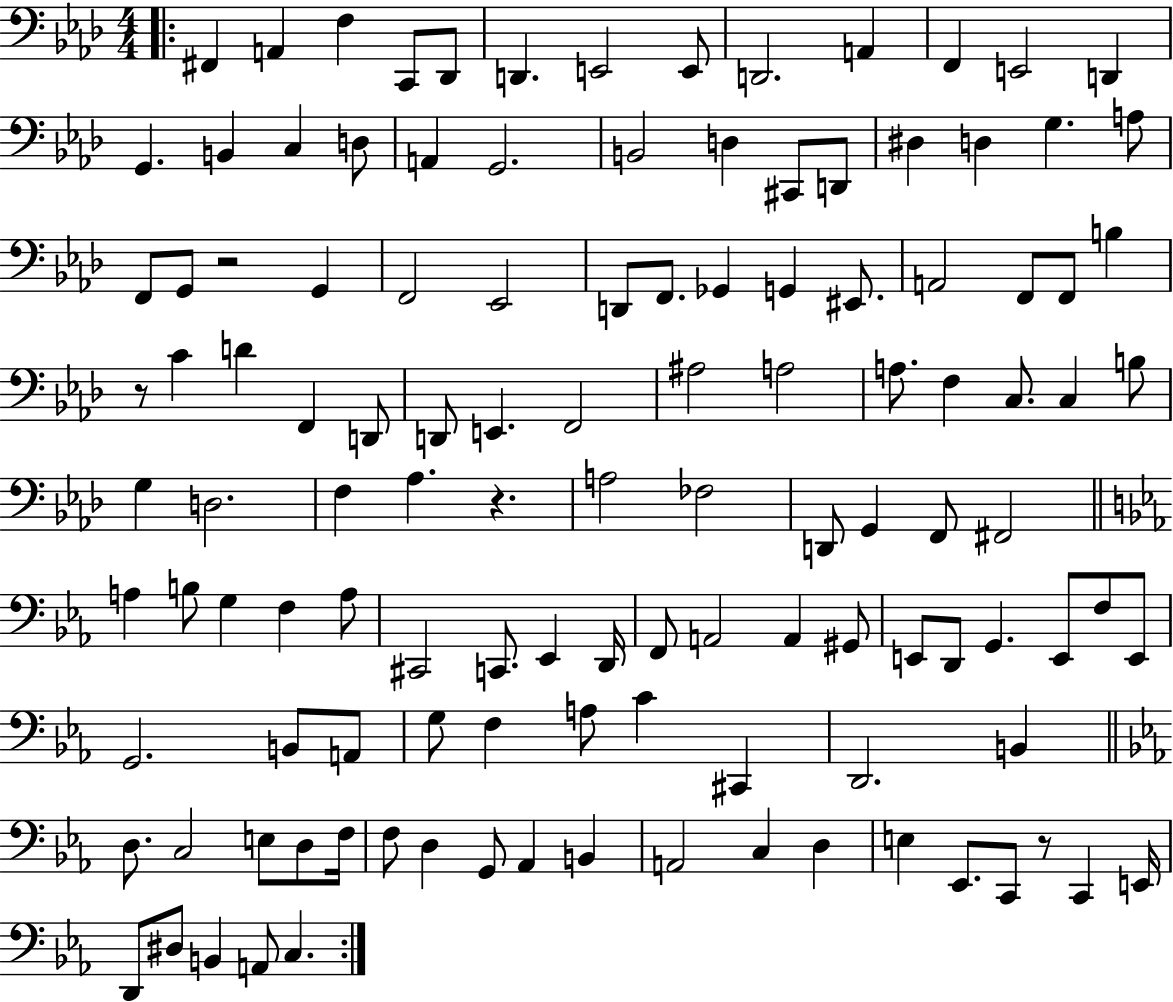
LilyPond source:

{
  \clef bass
  \numericTimeSignature
  \time 4/4
  \key aes \major
  \repeat volta 2 { \bar ".|:" fis,4 a,4 f4 c,8 des,8 | d,4. e,2 e,8 | d,2. a,4 | f,4 e,2 d,4 | \break g,4. b,4 c4 d8 | a,4 g,2. | b,2 d4 cis,8 d,8 | dis4 d4 g4. a8 | \break f,8 g,8 r2 g,4 | f,2 ees,2 | d,8 f,8. ges,4 g,4 eis,8. | a,2 f,8 f,8 b4 | \break r8 c'4 d'4 f,4 d,8 | d,8 e,4. f,2 | ais2 a2 | a8. f4 c8. c4 b8 | \break g4 d2. | f4 aes4. r4. | a2 fes2 | d,8 g,4 f,8 fis,2 | \break \bar "||" \break \key ees \major a4 b8 g4 f4 a8 | cis,2 c,8. ees,4 d,16 | f,8 a,2 a,4 gis,8 | e,8 d,8 g,4. e,8 f8 e,8 | \break g,2. b,8 a,8 | g8 f4 a8 c'4 cis,4 | d,2. b,4 | \bar "||" \break \key c \minor d8. c2 e8 d8 f16 | f8 d4 g,8 aes,4 b,4 | a,2 c4 d4 | e4 ees,8. c,8 r8 c,4 e,16 | \break d,8 dis8 b,4 a,8 c4. | }
}